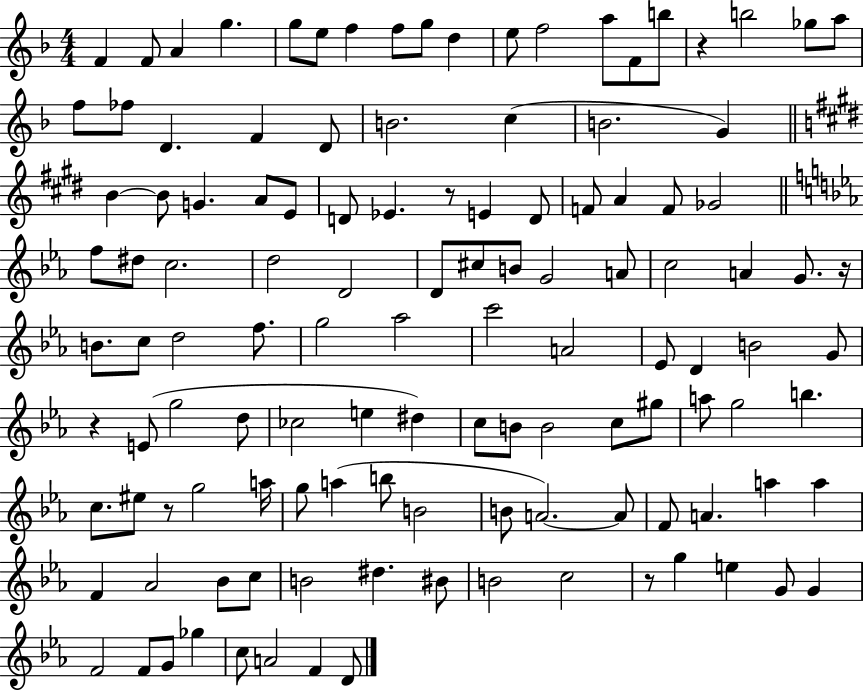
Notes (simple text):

F4/q F4/e A4/q G5/q. G5/e E5/e F5/q F5/e G5/e D5/q E5/e F5/h A5/e F4/e B5/e R/q B5/h Gb5/e A5/e F5/e Fb5/e D4/q. F4/q D4/e B4/h. C5/q B4/h. G4/q B4/q B4/e G4/q. A4/e E4/e D4/e Eb4/q. R/e E4/q D4/e F4/e A4/q F4/e Gb4/h F5/e D#5/e C5/h. D5/h D4/h D4/e C#5/e B4/e G4/h A4/e C5/h A4/q G4/e. R/s B4/e. C5/e D5/h F5/e. G5/h Ab5/h C6/h A4/h Eb4/e D4/q B4/h G4/e R/q E4/e G5/h D5/e Cb5/h E5/q D#5/q C5/e B4/e B4/h C5/e G#5/e A5/e G5/h B5/q. C5/e. E#5/e R/e G5/h A5/s G5/e A5/q B5/e B4/h B4/e A4/h. A4/e F4/e A4/q. A5/q A5/q F4/q Ab4/h Bb4/e C5/e B4/h D#5/q. B#4/e B4/h C5/h R/e G5/q E5/q G4/e G4/q F4/h F4/e G4/e Gb5/q C5/e A4/h F4/q D4/e